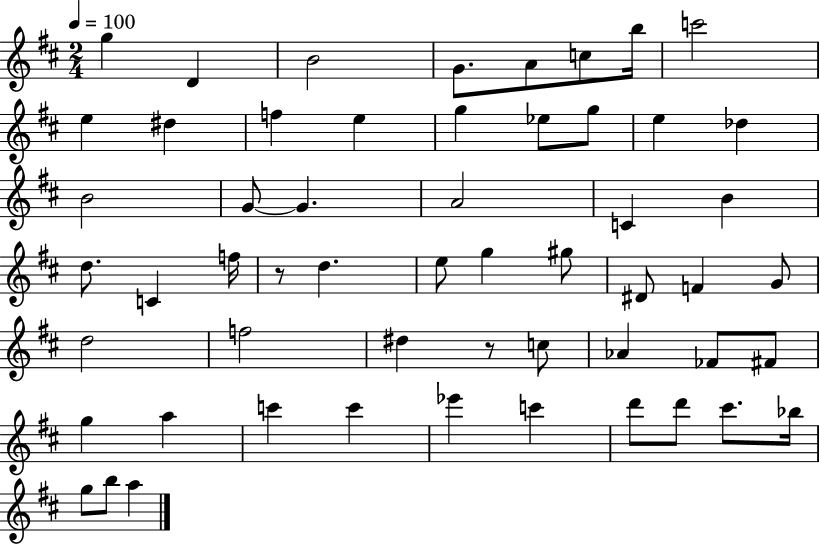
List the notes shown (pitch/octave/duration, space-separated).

G5/q D4/q B4/h G4/e. A4/e C5/e B5/s C6/h E5/q D#5/q F5/q E5/q G5/q Eb5/e G5/e E5/q Db5/q B4/h G4/e G4/q. A4/h C4/q B4/q D5/e. C4/q F5/s R/e D5/q. E5/e G5/q G#5/e D#4/e F4/q G4/e D5/h F5/h D#5/q R/e C5/e Ab4/q Fb4/e F#4/e G5/q A5/q C6/q C6/q Eb6/q C6/q D6/e D6/e C#6/e. Bb5/s G5/e B5/e A5/q